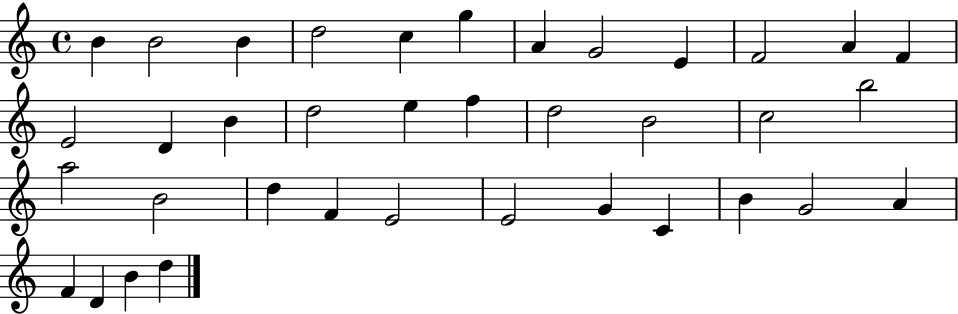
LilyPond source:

{
  \clef treble
  \time 4/4
  \defaultTimeSignature
  \key c \major
  b'4 b'2 b'4 | d''2 c''4 g''4 | a'4 g'2 e'4 | f'2 a'4 f'4 | \break e'2 d'4 b'4 | d''2 e''4 f''4 | d''2 b'2 | c''2 b''2 | \break a''2 b'2 | d''4 f'4 e'2 | e'2 g'4 c'4 | b'4 g'2 a'4 | \break f'4 d'4 b'4 d''4 | \bar "|."
}